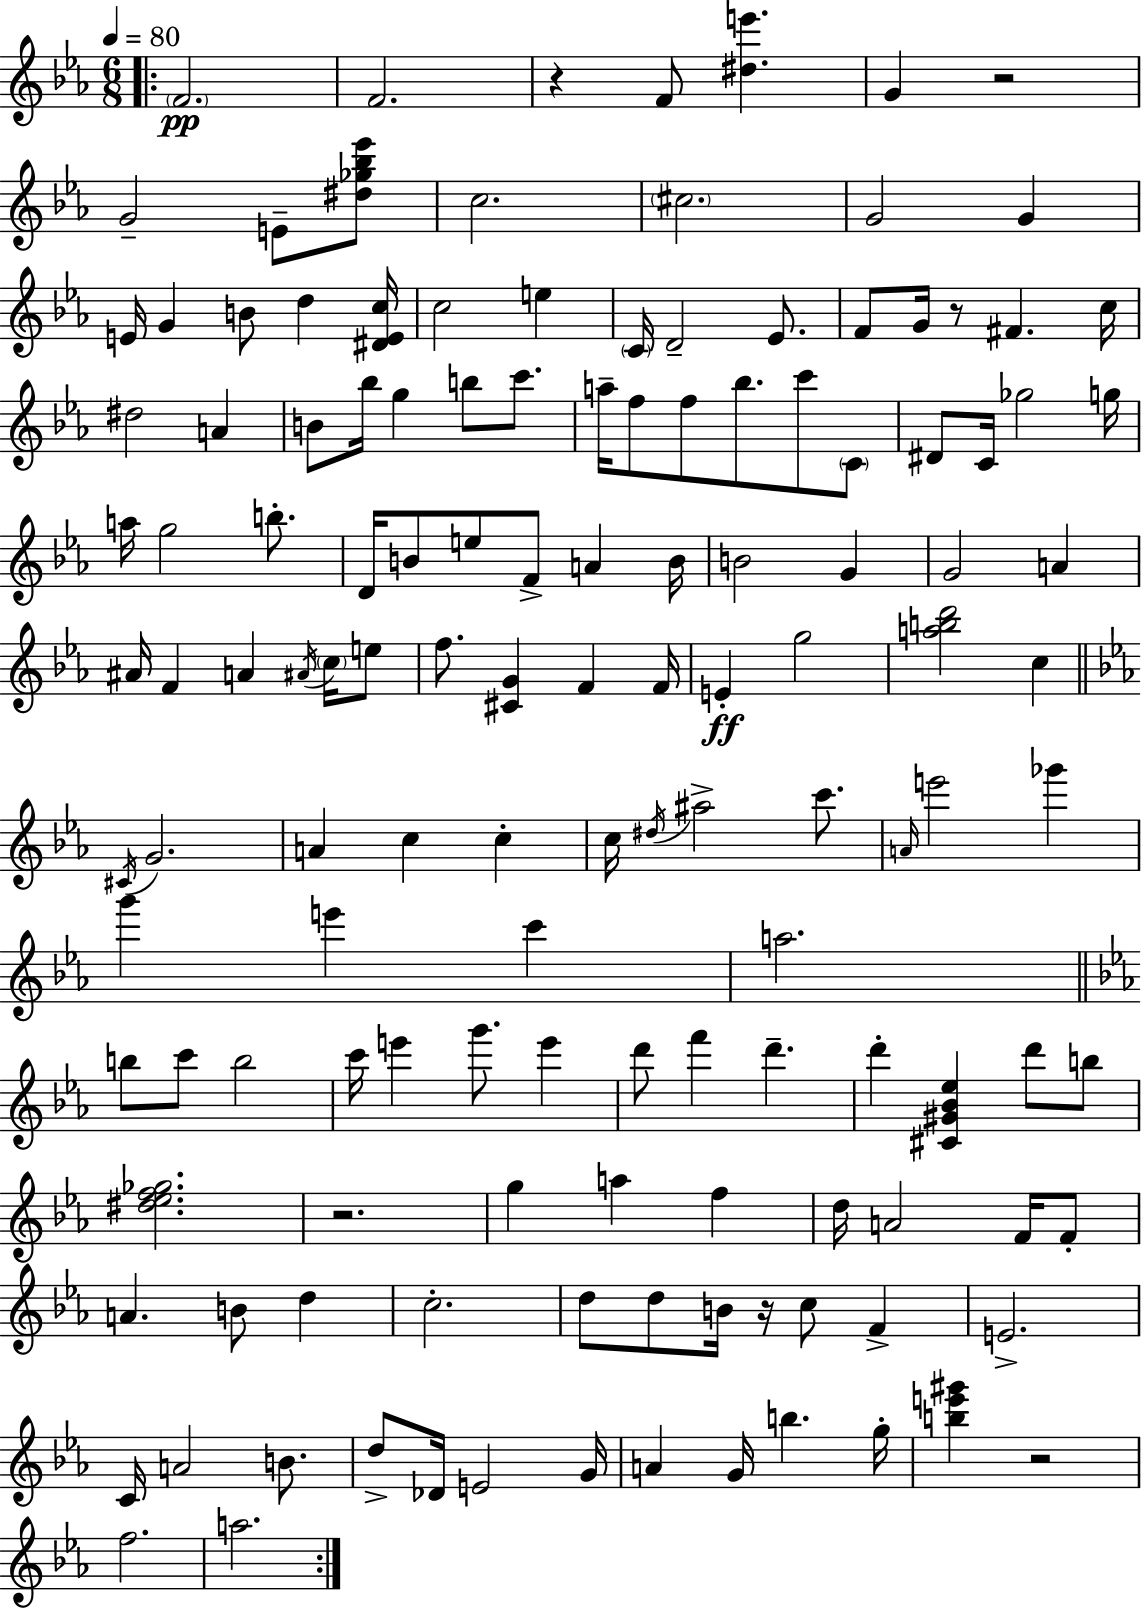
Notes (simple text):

F4/h. F4/h. R/q F4/e [D#5,E6]/q. G4/q R/h G4/h E4/e [D#5,Gb5,Bb5,Eb6]/e C5/h. C#5/h. G4/h G4/q E4/s G4/q B4/e D5/q [D#4,E4,C5]/s C5/h E5/q C4/s D4/h Eb4/e. F4/e G4/s R/e F#4/q. C5/s D#5/h A4/q B4/e Bb5/s G5/q B5/e C6/e. A5/s F5/e F5/e Bb5/e. C6/e C4/e D#4/e C4/s Gb5/h G5/s A5/s G5/h B5/e. D4/s B4/e E5/e F4/e A4/q B4/s B4/h G4/q G4/h A4/q A#4/s F4/q A4/q {A#4/s} C5/s E5/e F5/e. [C#4,G4]/q F4/q F4/s E4/q G5/h [A5,B5,D6]/h C5/q {C#4/s} G4/h. A4/q C5/q C5/q C5/s {D#5/s} A#5/h C6/e. {A4/s} E6/h Gb6/q G6/q E6/q C6/q A5/h. B5/e C6/e B5/h C6/s E6/q G6/e. E6/q D6/e F6/q D6/q. D6/q [C#4,G#4,Bb4,Eb5]/q D6/e B5/e [D#5,Eb5,F5,Gb5]/h. R/h. G5/q A5/q F5/q D5/s A4/h F4/s F4/e A4/q. B4/e D5/q C5/h. D5/e D5/e B4/s R/s C5/e F4/q E4/h. C4/s A4/h B4/e. D5/e Db4/s E4/h G4/s A4/q G4/s B5/q. G5/s [B5,E6,G#6]/q R/h F5/h. A5/h.